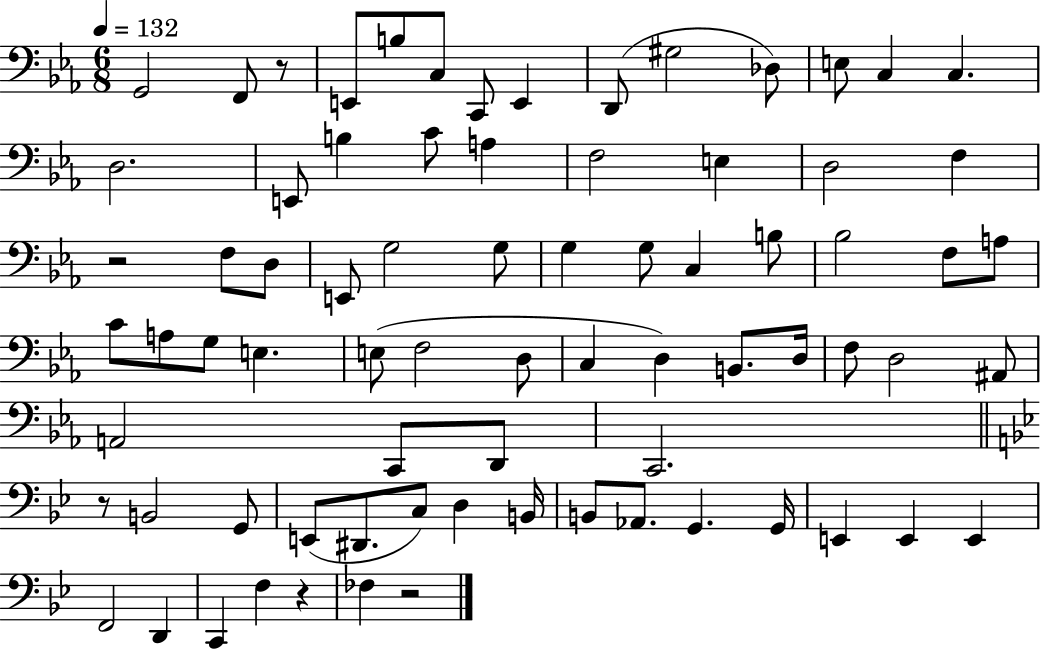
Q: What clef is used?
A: bass